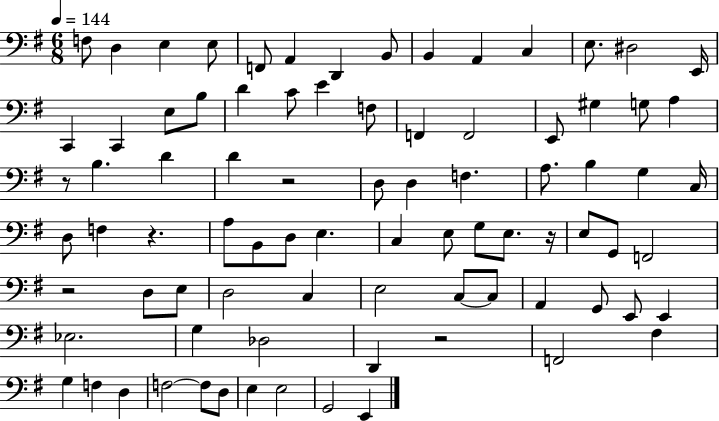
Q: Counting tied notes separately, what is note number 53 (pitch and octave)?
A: E3